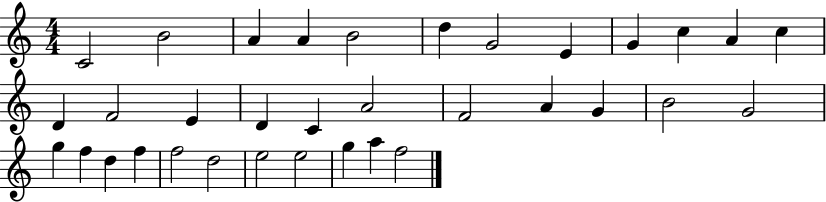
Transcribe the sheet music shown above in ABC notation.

X:1
T:
M:4/4
L:1/8
K:C
C4 B4 | A2 A2 B4 | d2 G4 E2 | G2 c2 A2 c2 |
D2 F4 E2 | D2 C2 A4 | F4 A2 G2 | B4 G4 |
g2 f2 d2 f2 | f4 d4 | e4 e4 | g2 a2 f4 |]